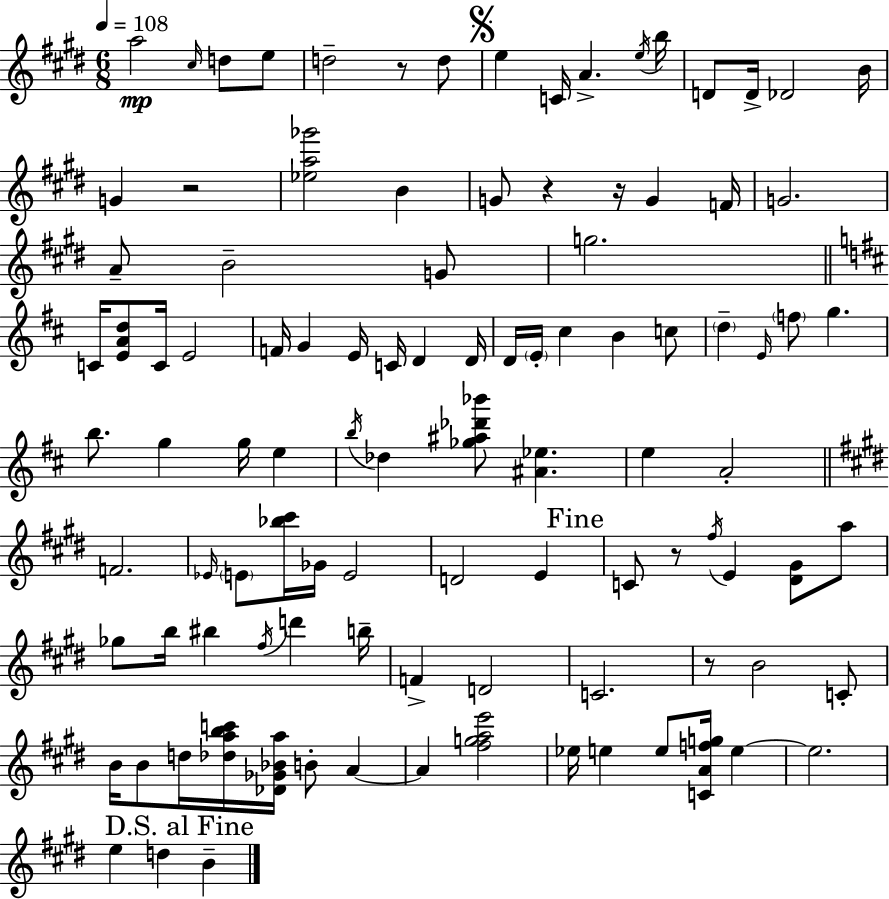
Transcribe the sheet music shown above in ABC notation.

X:1
T:
M:6/8
L:1/8
Q:1/4=108
K:E
!mp!a4 {c/2} =d e | !tenuto!=d4 z =d !segno!| e2 =C/2 !accent!A3 {/e/2} b/2 | =D !accent!=D/2 _D4 B/2 |
=G2 z4 | [_ea_g']4 B2 | =G z2 z/2 =G2 =F/2 | =G6 |
!tenuto!A !tenuto!B4 =G | =g6 ||
K:D
=C/2 [EAd] =C/2 E4 | =F/2 G2 E/2 =C/2 D2 D/2 | D/2 .E/2 c2 B2 =c | !tenuto!d2 {E/2} =f g3 |
b3/2 g2 g/2 e2 | {/b/2} _d2 [_g^a_d'_b'] [^A_e]3 | e2 .A4 ||
K:E
=F6 | {_E/2} =E [_bc']/2 _G/2 =E4 | =D4 E2 "^Fine"| =C z {/f/2} E2 [DG] a |
_g b/2 ^b2 {/f/2} =d'2 !tenuto!=b/2 | !accent!=F2 =D4 | =C6 | z B4 .=C |
B/2 B =d/2 [_dab=c']/2 [_D_G_Ba]/2 .=B A2- | A2 [f=gae']4 | _e/2 =e2 =e [=CA=f=g]/2 =e2- | e6 |
e2 =d2 !tenuto!B2 "^D.S. al Fine"|]